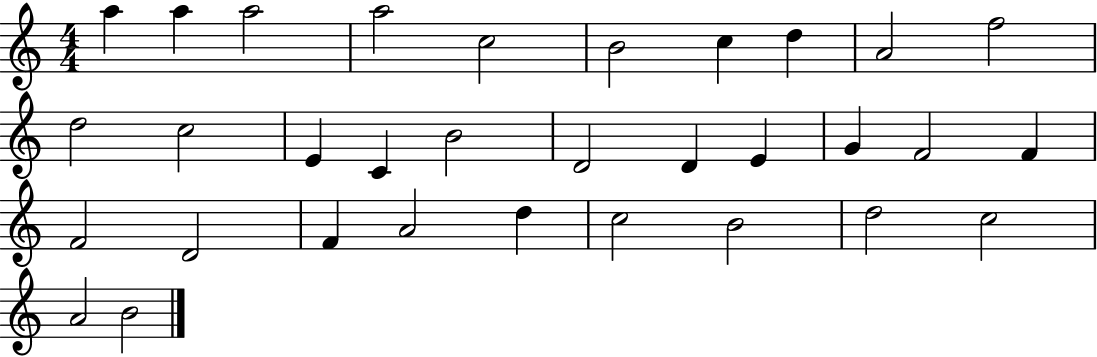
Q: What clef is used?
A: treble